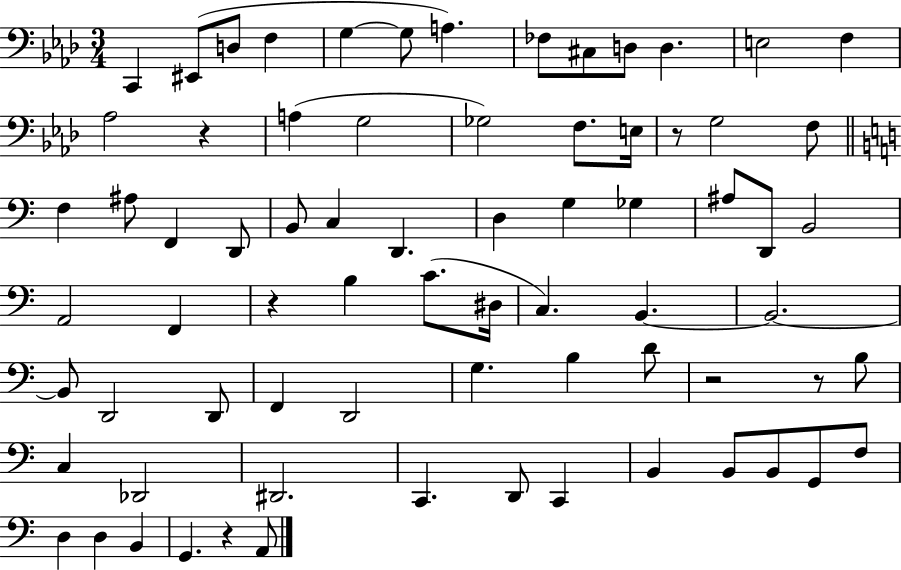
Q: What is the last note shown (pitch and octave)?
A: A2